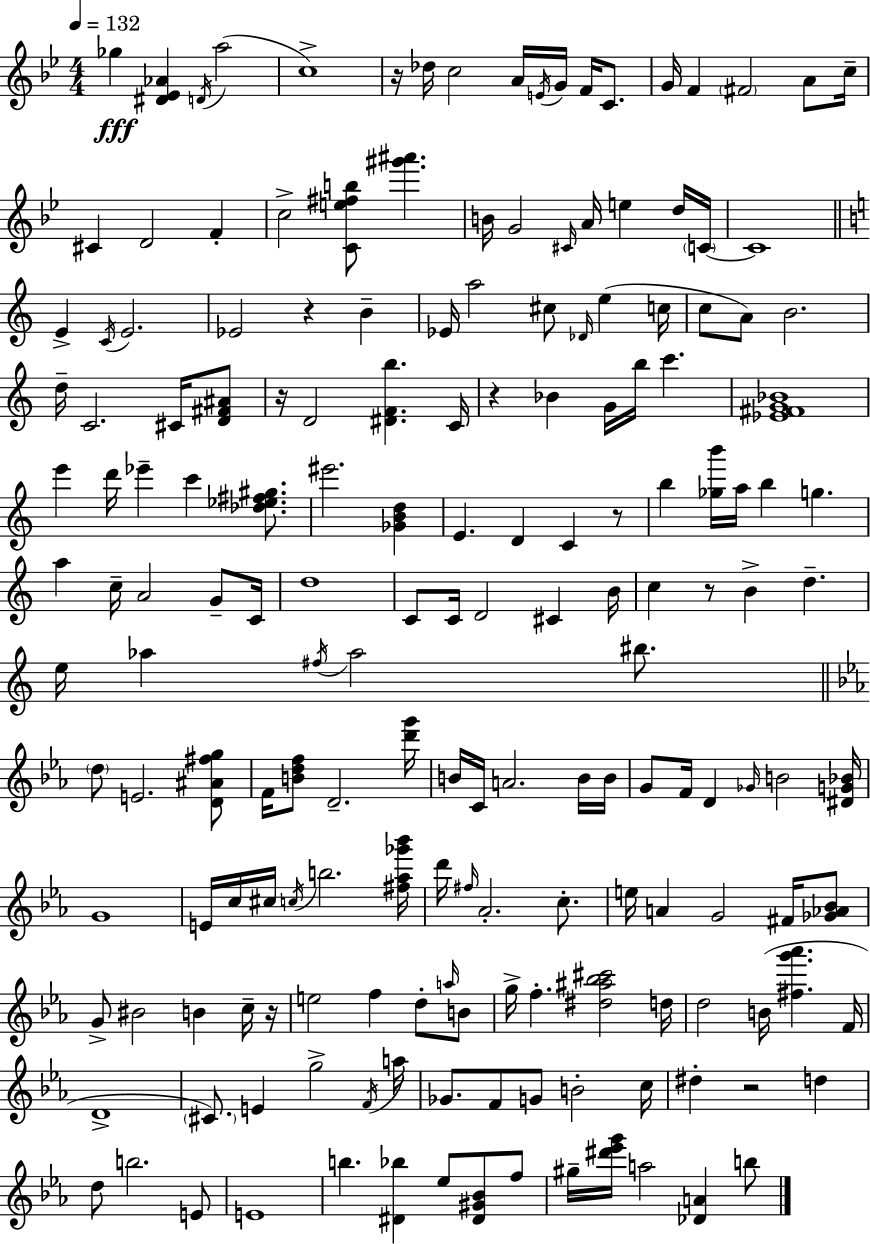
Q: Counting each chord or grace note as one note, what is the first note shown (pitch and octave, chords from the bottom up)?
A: Gb5